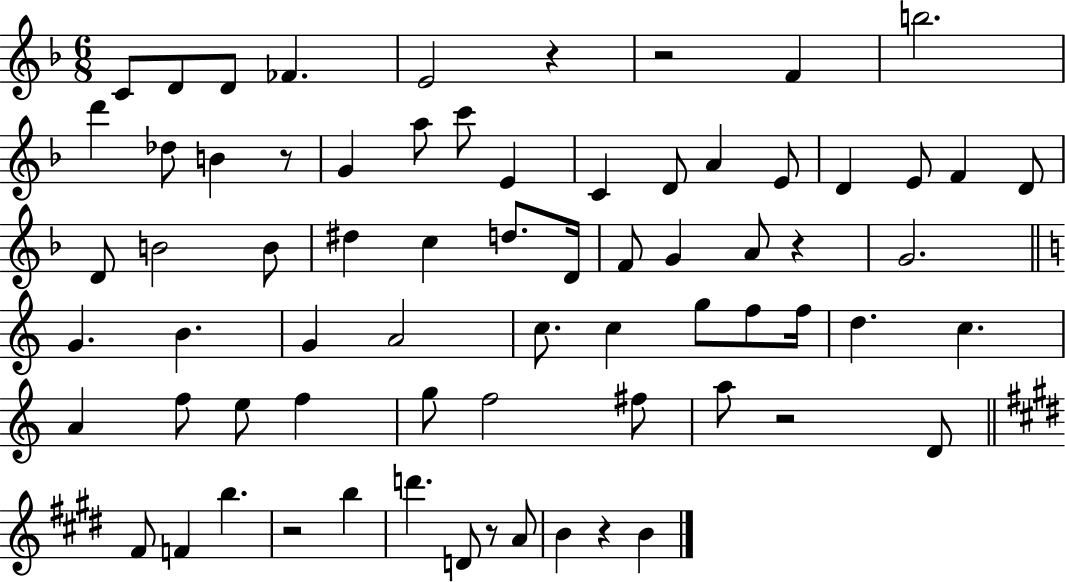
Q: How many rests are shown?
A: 8